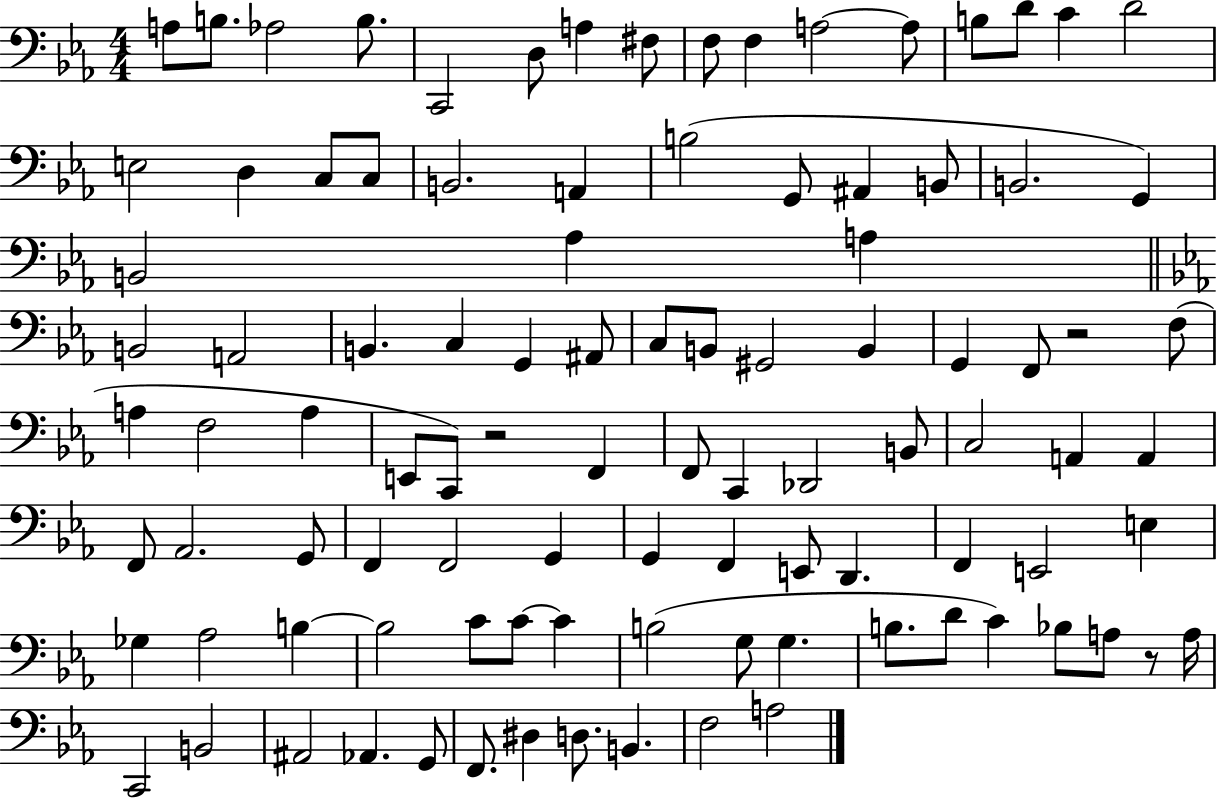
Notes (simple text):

A3/e B3/e. Ab3/h B3/e. C2/h D3/e A3/q F#3/e F3/e F3/q A3/h A3/e B3/e D4/e C4/q D4/h E3/h D3/q C3/e C3/e B2/h. A2/q B3/h G2/e A#2/q B2/e B2/h. G2/q B2/h Ab3/q A3/q B2/h A2/h B2/q. C3/q G2/q A#2/e C3/e B2/e G#2/h B2/q G2/q F2/e R/h F3/e A3/q F3/h A3/q E2/e C2/e R/h F2/q F2/e C2/q Db2/h B2/e C3/h A2/q A2/q F2/e Ab2/h. G2/e F2/q F2/h G2/q G2/q F2/q E2/e D2/q. F2/q E2/h E3/q Gb3/q Ab3/h B3/q B3/h C4/e C4/e C4/q B3/h G3/e G3/q. B3/e. D4/e C4/q Bb3/e A3/e R/e A3/s C2/h B2/h A#2/h Ab2/q. G2/e F2/e. D#3/q D3/e. B2/q. F3/h A3/h